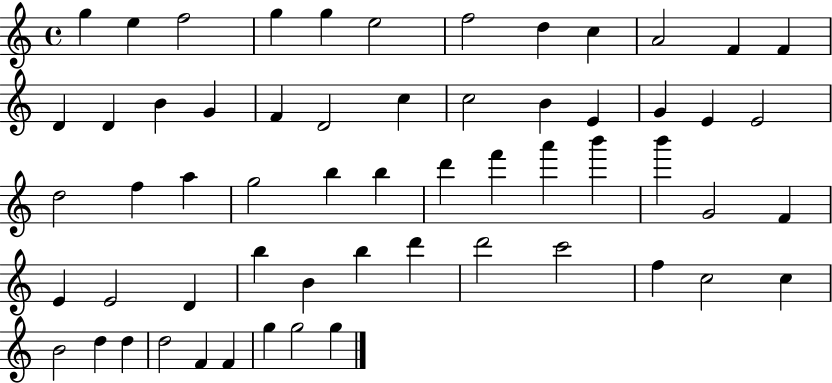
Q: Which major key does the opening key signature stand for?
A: C major